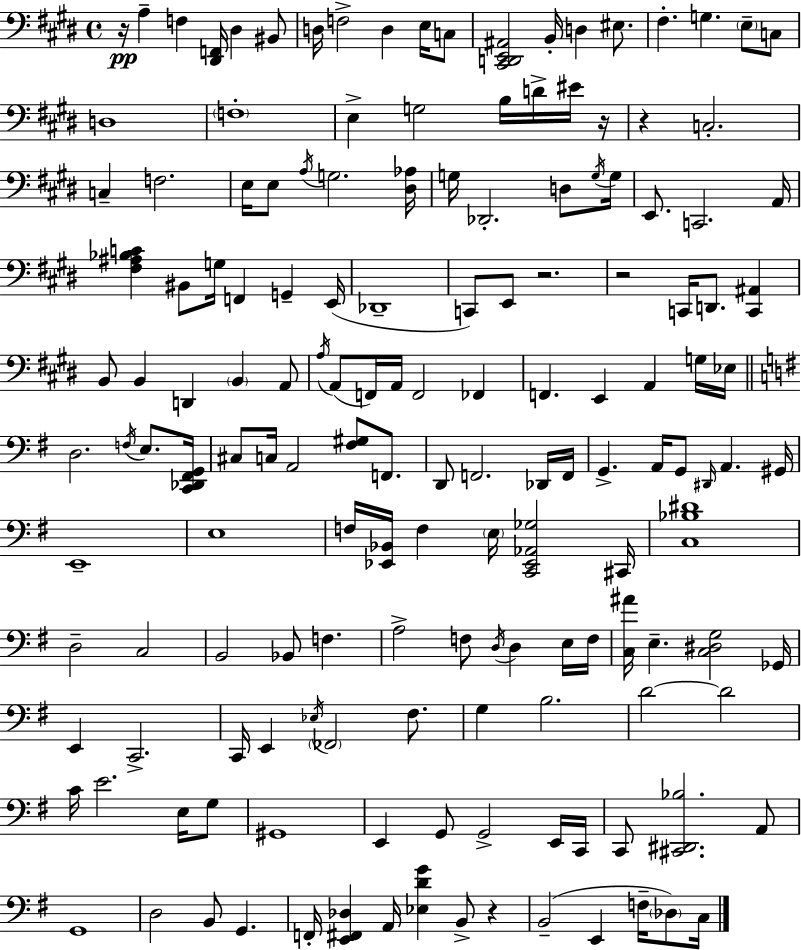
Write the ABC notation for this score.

X:1
T:
M:C
L:1/8
K:E clef=bass
!pp!z/2 !tenuto!A,2 =F,2 [D,,=F,,]/2 D,2 ^B,, | =D,/2 !accent!=F,4 =D,2 E,/2 =C, | [C,,=D,,E,,^A,,]4 .B,,/2 =D,2 ^E,3/2 | .F,3 =G,3 !tenuto!E, =C, |
=D,8 | .=F,8 | !accent!E,2 =G,4 B,/2 !accent!=D/2 ^E/2 z/2 | z2 .=C,6 |
!tenuto!=C,2 =F,6 | E,/2 E, {/A,/2} =G,6 [D,_A,]/2 | =G,/2 ._D,,6 =D, {/=G,/2} =G,/2 | E,,3/2 =C,,6 A,,/2 |
[F,^A,_B,=C]2 ^B,, =G,/2 =F,,2 !tenuto!=G,,2 (E,,/2 | !tenuto!_D,,8 | =C,,) E,, z6 | z4 =C,,/2 =D,,3/2 [=C,,^A,,]2 |
B,, B,,2 =D,,2 B,,2 A,, | {/A,/2} (A,, =F,,/2) A,,/2 =F,,4 _F,,2 | =F,,3 E,,2 A,,2 =G,/2 _E,/2 ||
K:Em clef=bass
D,6 {/=F,/2} E,3/2 [C,,_D,,^F,,G,,]/2 | ^C, =C,/2 A,,4 [F,^G,] =F,,3/2 | D,, =F,,6 _D,,/2 =F,,/2 | !accent!G,,3 A,,/2 G,, {^D,,/2} A,,3 ^G,,/2 |
!tenuto!E,,8 | E,8 | =F,/2 [_E,,_B,,]/2 =F,2 =E,/2 [C,,_E,,_A,,_G,]4 ^C,,/2 | [C,_B,^D]8 |
!tenuto!D,4 C,4 | B,,4 _B,, =F,3 | !accent!A,4 =F, {/D,/2} D,2 E,/2 =F,/2 | [C,^A]/2 !tenuto!E,3 [C,^D,G,]4 _G,,/2 |
E,,2 !accent!C,,6 | C,,/2 E,,2 {/_E,/2} _F,,4 ^F,3/2 | G,2 B,6 | D4- D4 |
C/2 E6 E,/2 G, | ^G,,8 | E,,2 G,, !accent!G,,4 E,,/2 C,,/2 | C,, [^C,,^D,,_B,]6 A,, |
G,,8 | D,4 B,, G,,3 | .=F,,/2 [E,,^F,,_D,]2 A,,/2 [_E,=DG]2 !accent!B,, z2 | (!tenuto!B,,4 E,,2 !tenuto!=F,/2 _D,) C,/2 |]